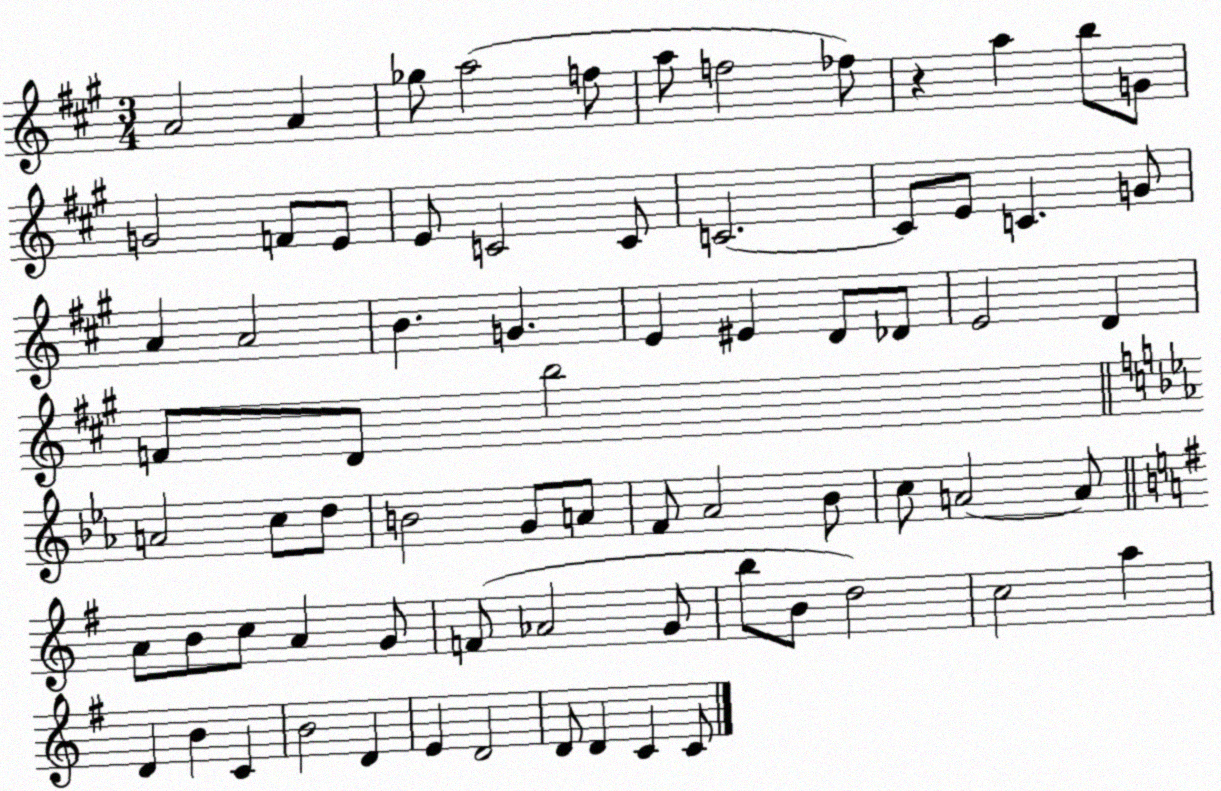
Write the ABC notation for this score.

X:1
T:
M:3/4
L:1/8
K:A
A4 A2 | _g (a4 =f | a =f4 _f) | z2 a2 b =G |
=G4 =F E | E =C4 =C | =C6- | =C E =C3 =G |
A2 A4 | B3 =G3 | E2 ^E2 D _D | E4 D2 |
=F D b4 ||
K:Eb
=A4 c d | =B4 G =A | F A4 B | c =A4- =A ||
K:G
A B c A2 G | (=F _A4 G | b B d4) | c4 a2 |
D2 B2 C2 | B4 D2 | E2 D4 | D D2 C2 C |]